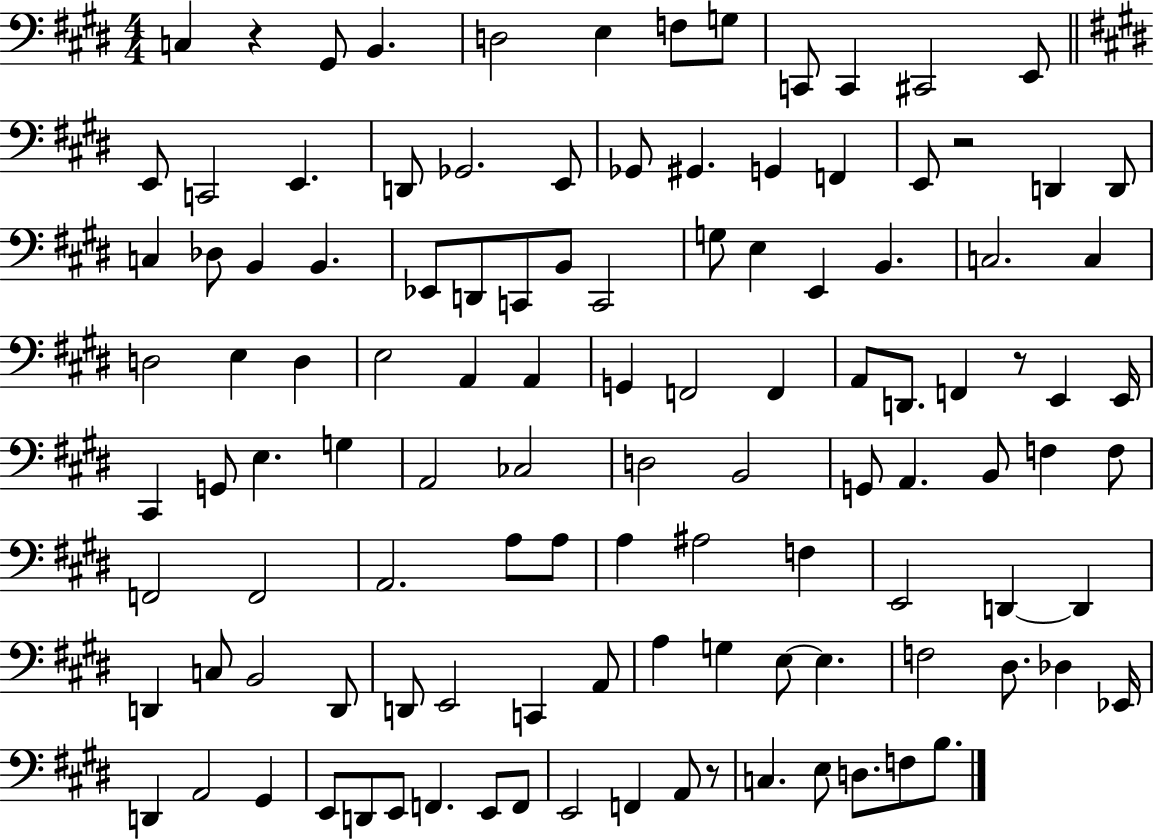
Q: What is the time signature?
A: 4/4